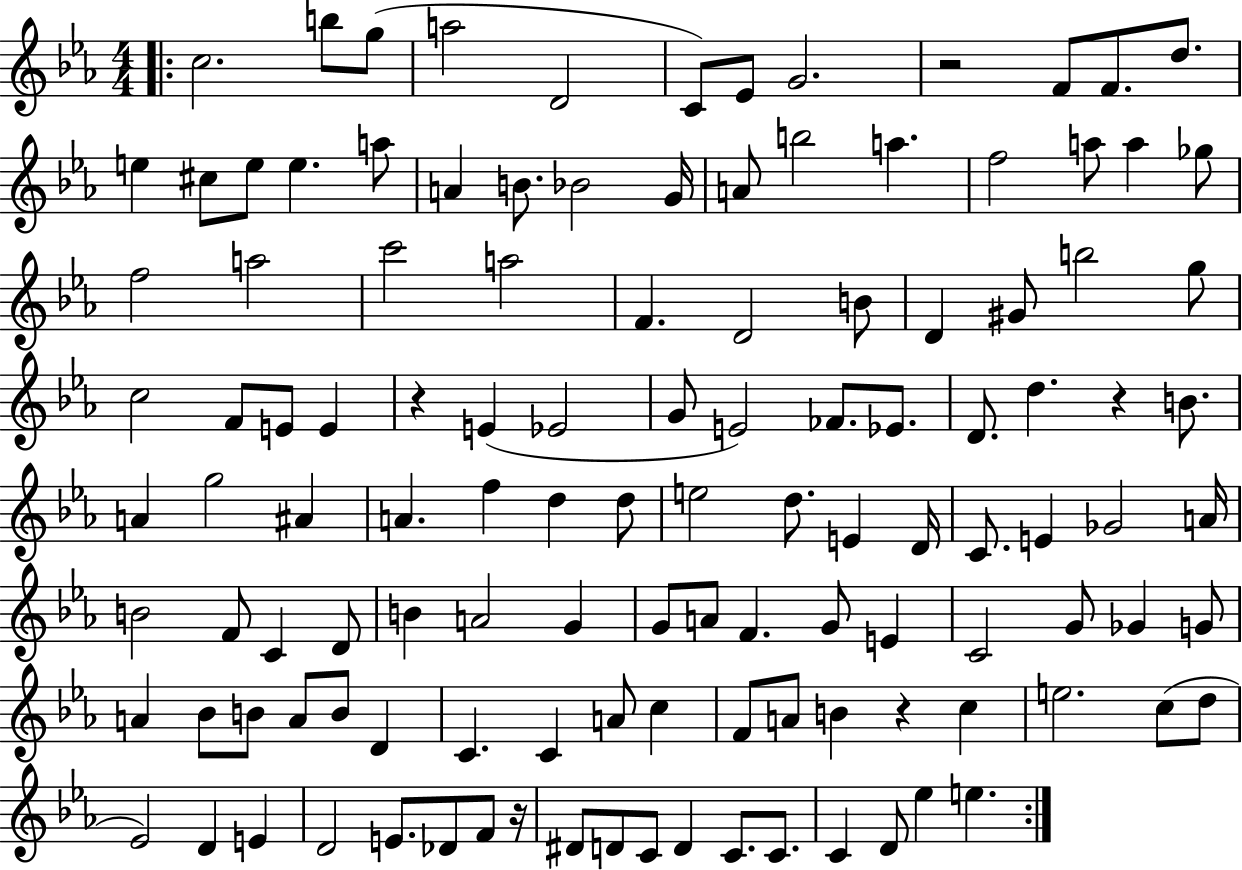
{
  \clef treble
  \numericTimeSignature
  \time 4/4
  \key ees \major
  \repeat volta 2 { \bar ".|:" c''2. b''8 g''8( | a''2 d'2 | c'8) ees'8 g'2. | r2 f'8 f'8. d''8. | \break e''4 cis''8 e''8 e''4. a''8 | a'4 b'8. bes'2 g'16 | a'8 b''2 a''4. | f''2 a''8 a''4 ges''8 | \break f''2 a''2 | c'''2 a''2 | f'4. d'2 b'8 | d'4 gis'8 b''2 g''8 | \break c''2 f'8 e'8 e'4 | r4 e'4( ees'2 | g'8 e'2) fes'8. ees'8. | d'8. d''4. r4 b'8. | \break a'4 g''2 ais'4 | a'4. f''4 d''4 d''8 | e''2 d''8. e'4 d'16 | c'8. e'4 ges'2 a'16 | \break b'2 f'8 c'4 d'8 | b'4 a'2 g'4 | g'8 a'8 f'4. g'8 e'4 | c'2 g'8 ges'4 g'8 | \break a'4 bes'8 b'8 a'8 b'8 d'4 | c'4. c'4 a'8 c''4 | f'8 a'8 b'4 r4 c''4 | e''2. c''8( d''8 | \break ees'2) d'4 e'4 | d'2 e'8. des'8 f'8 r16 | dis'8 d'8 c'8 d'4 c'8. c'8. | c'4 d'8 ees''4 e''4. | \break }
}